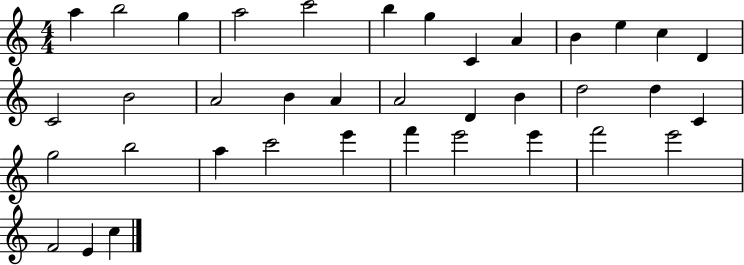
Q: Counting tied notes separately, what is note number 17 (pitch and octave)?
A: B4